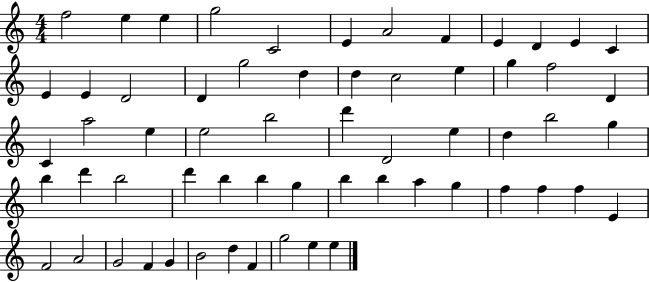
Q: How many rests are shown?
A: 0